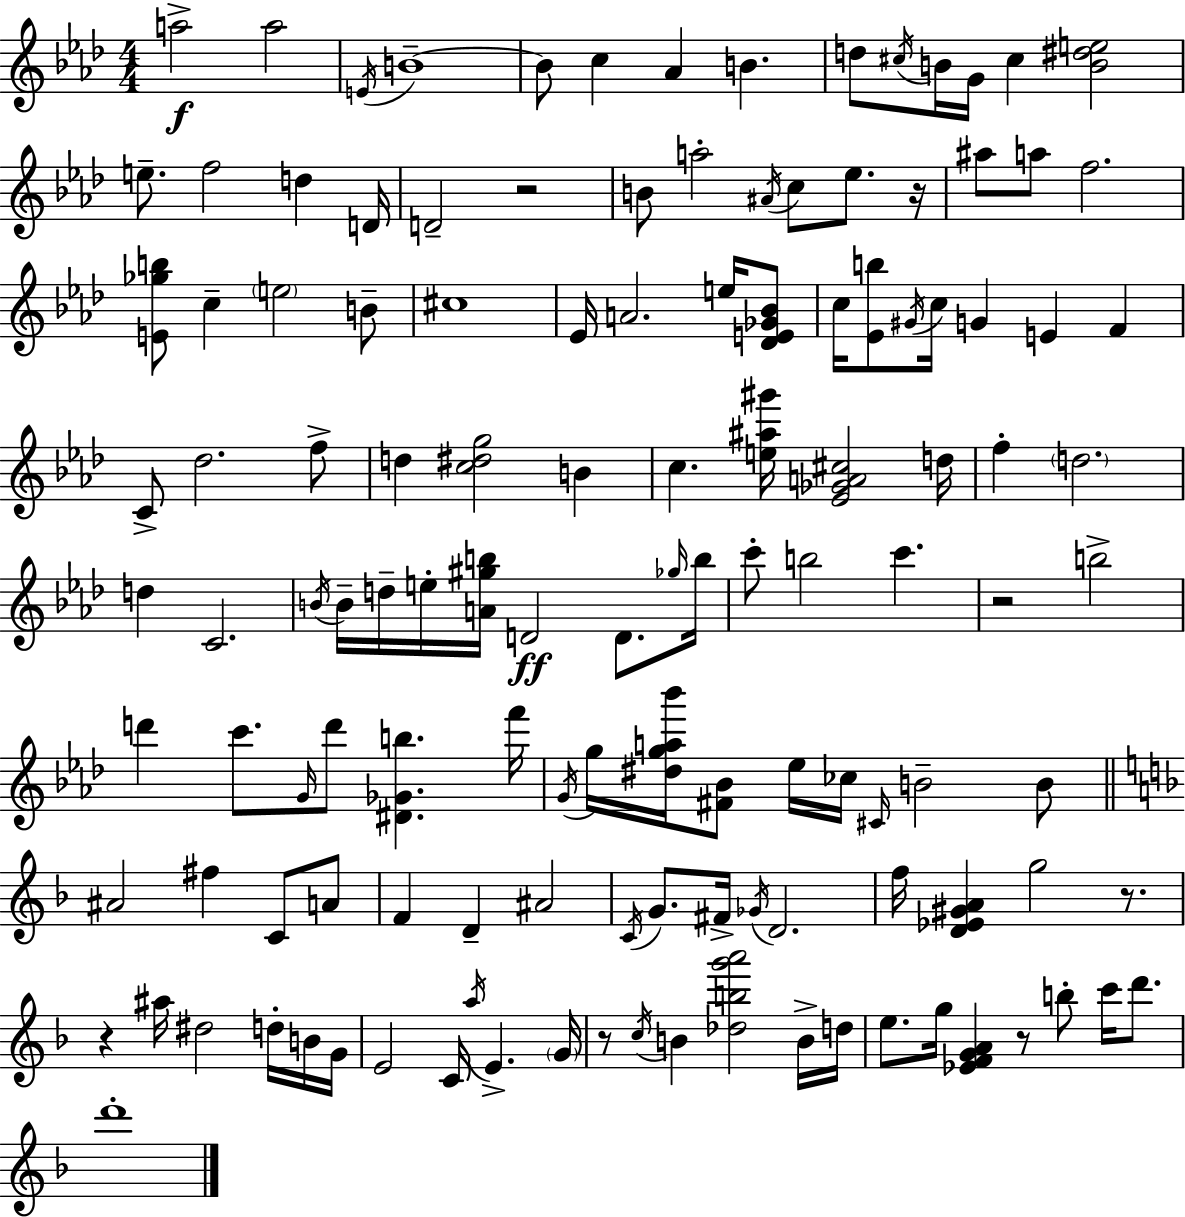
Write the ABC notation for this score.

X:1
T:
M:4/4
L:1/8
K:Ab
!f!!accent!=a4 =a4 | {/=E/2} !tenuto!=B8- | =B c2 A2 =B3 | =d {/^c/2} =B/2 G/2 ^c2 [=B^d=e]4 |
!tenuto!=e3/2 f4 =d2 =D/2 | !tenuto!=D4 z4 | =B .=a4 {/^A/2} c e3/2 z/2 | ^a =a f6 |
[=E_g=b] !tenuto!c2 =e4 !tenuto!=B | ^c8 | E/2 =A6 =e/2 [D=E_GB] | c/2 [E=b] {/^G/2} c/2 =G2 =E2 F2 |
!accent!C d6 !accent!f | =d2 [c^dg]4 =B2 | c3 [=e^a^g']/2 [_E_G=A^c]4 =d/2 | .f2 =d6 |
=d2 C6 | {/=B/2} !tenuto!=B/2 !tenuto!=d/2 .=e/2 [=A^g=b]/2 !ff!=D4 =D3/2 {_g/2} =b/2 | .c' =b4 c'3 | z4 !accent!=b4 |
=d'2 c'3/2 {G/2} =d' [^D_G=b]3 f'/2 | {/G/2} g/2 [^dg=ab']/2 [^FB] e/2 _c/2 {^C/2} !tenuto!=B4 =B ||
K:F
^A4 ^f2 C =A | F2 !tenuto!D2 ^A4 | {/C/2} G3/2 !accent!^F/2 {/_G/2} D6 | f/2 [D_E^GA]2 =g4 z3/2 |
z2 ^a/2 ^d4 .=d/2 =B/2 G/2 | E4 C/2 {/a/2} !accent!E3 G/2 | z {/c/2} =B2 [_d=bg'a']4 !accent!=B/2 =d/2 | e3/2 g/2 [_EFGA]2 z .=b c'/2 d'3/2 |
.d'8 |]